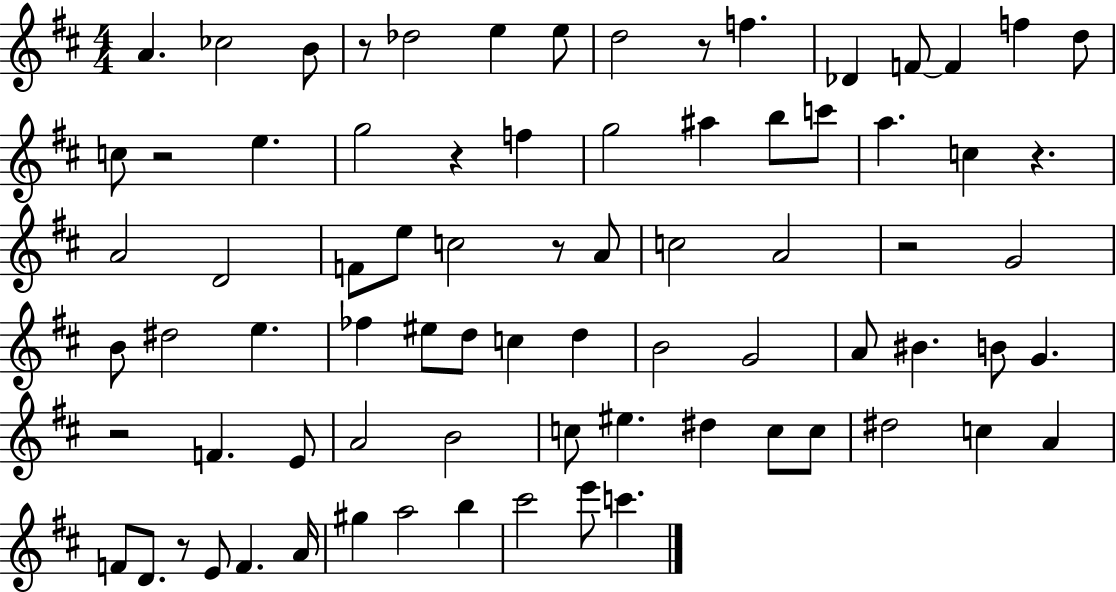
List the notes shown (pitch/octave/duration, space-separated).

A4/q. Cb5/h B4/e R/e Db5/h E5/q E5/e D5/h R/e F5/q. Db4/q F4/e F4/q F5/q D5/e C5/e R/h E5/q. G5/h R/q F5/q G5/h A#5/q B5/e C6/e A5/q. C5/q R/q. A4/h D4/h F4/e E5/e C5/h R/e A4/e C5/h A4/h R/h G4/h B4/e D#5/h E5/q. Fb5/q E#5/e D5/e C5/q D5/q B4/h G4/h A4/e B#4/q. B4/e G4/q. R/h F4/q. E4/e A4/h B4/h C5/e E#5/q. D#5/q C5/e C5/e D#5/h C5/q A4/q F4/e D4/e. R/e E4/e F4/q. A4/s G#5/q A5/h B5/q C#6/h E6/e C6/q.